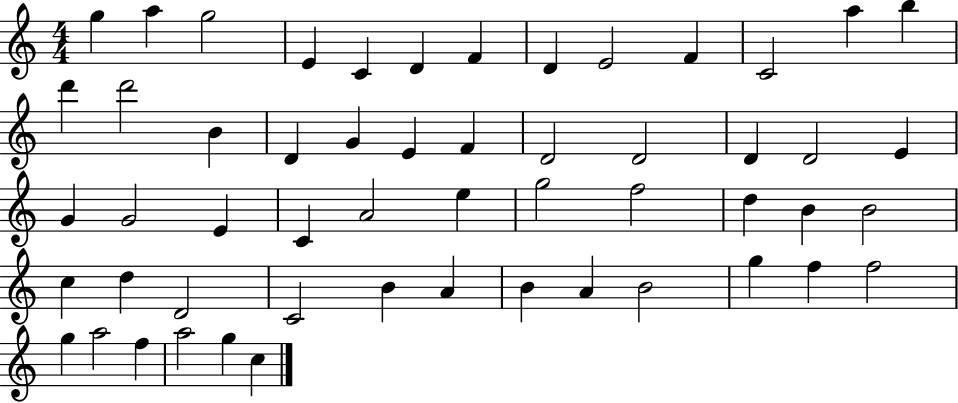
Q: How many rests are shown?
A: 0